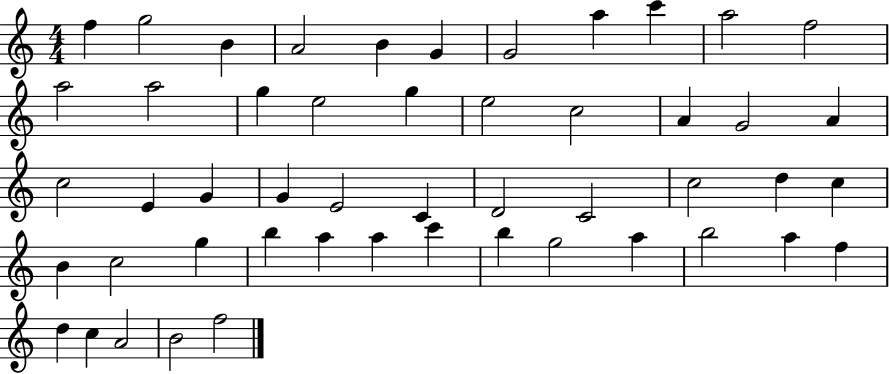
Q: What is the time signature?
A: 4/4